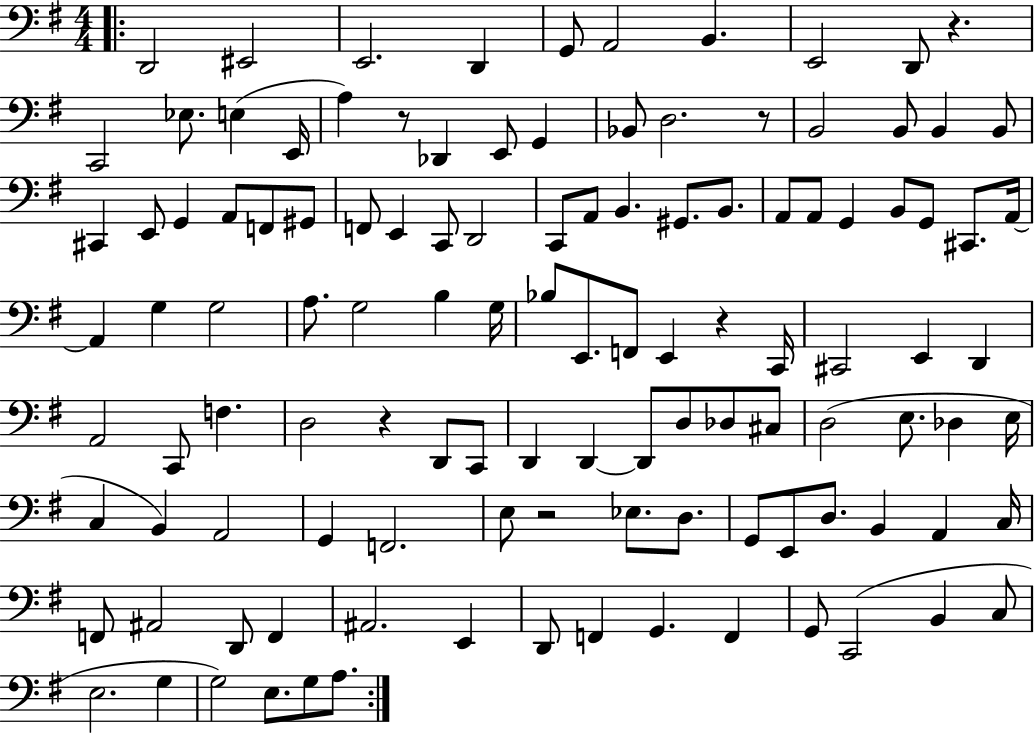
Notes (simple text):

D2/h E#2/h E2/h. D2/q G2/e A2/h B2/q. E2/h D2/e R/q. C2/h Eb3/e. E3/q E2/s A3/q R/e Db2/q E2/e G2/q Bb2/e D3/h. R/e B2/h B2/e B2/q B2/e C#2/q E2/e G2/q A2/e F2/e G#2/e F2/e E2/q C2/e D2/h C2/e A2/e B2/q. G#2/e. B2/e. A2/e A2/e G2/q B2/e G2/e C#2/e. A2/s A2/q G3/q G3/h A3/e. G3/h B3/q G3/s Bb3/e E2/e. F2/e E2/q R/q C2/s C#2/h E2/q D2/q A2/h C2/e F3/q. D3/h R/q D2/e C2/e D2/q D2/q D2/e D3/e Db3/e C#3/e D3/h E3/e. Db3/q E3/s C3/q B2/q A2/h G2/q F2/h. E3/e R/h Eb3/e. D3/e. G2/e E2/e D3/e. B2/q A2/q C3/s F2/e A#2/h D2/e F2/q A#2/h. E2/q D2/e F2/q G2/q. F2/q G2/e C2/h B2/q C3/e E3/h. G3/q G3/h E3/e. G3/e A3/e.